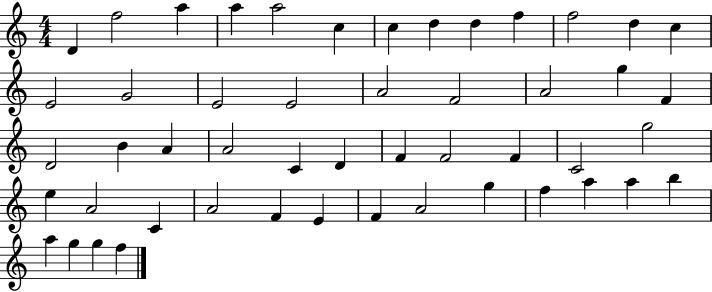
{
  \clef treble
  \numericTimeSignature
  \time 4/4
  \key c \major
  d'4 f''2 a''4 | a''4 a''2 c''4 | c''4 d''4 d''4 f''4 | f''2 d''4 c''4 | \break e'2 g'2 | e'2 e'2 | a'2 f'2 | a'2 g''4 f'4 | \break d'2 b'4 a'4 | a'2 c'4 d'4 | f'4 f'2 f'4 | c'2 g''2 | \break e''4 a'2 c'4 | a'2 f'4 e'4 | f'4 a'2 g''4 | f''4 a''4 a''4 b''4 | \break a''4 g''4 g''4 f''4 | \bar "|."
}